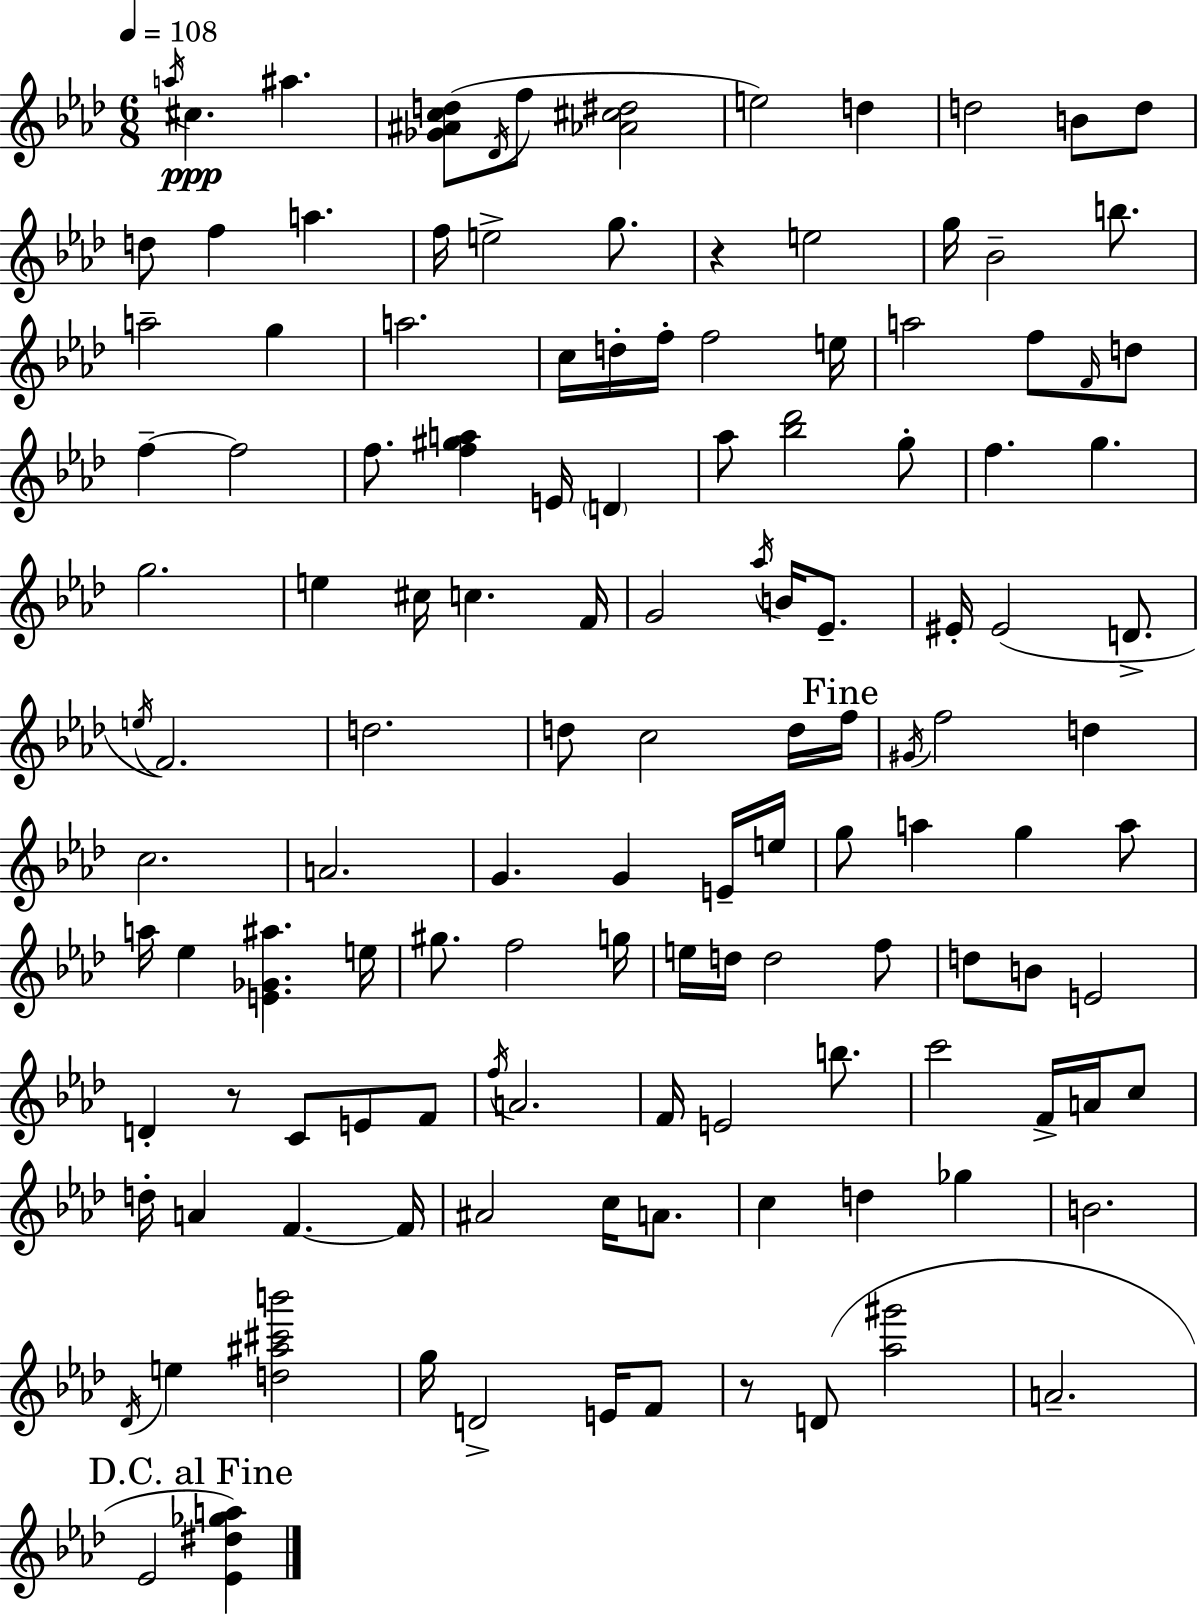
X:1
T:
M:6/8
L:1/8
Q:1/4=108
K:Ab
{/=a/2} !ppp!^c3 ^a3 | ([_G^Ac=d] {/_D/2} f [_A^c^d]4 | =e4) =d2 | =d4 =B =d |
=d f2 =a3 | f/2 !accent!=e4 g3/2 | z2 =e4 | g/2 !tenuto!B4 =b3/2 |
!tenuto!=a4 g2 | =a6 | c/2 .=d/2 .f/2 f4 =e/2 | =a4 f {F/2} =d |
!tenuto!f2- f4 | f3/2 [f^g=a]2 =E/2 =D2 | a [bd']4 .g | f3 g3 |
g6 | =e2 ^c/2 =c3 F/2 | G4 {/a/2} =B/2 !tenuto!E3/2 | .^E/2 (^E4 !accent!=D3/2 |
{/=e/2} F6) | =d6 | =d c4 =d/2 f/2 "^Fine"| {/^G/2} f4 =d2 |
c6 | =A6 | G3 G2 !tenuto!=E/2 =e/2 | g =a2 g2 =a |
=a/2 e2 [=E_G^a]3 =e/2 | ^g3/2 f4 =g/2 | =e/2 =d/2 =d4 f | =d =B =E4 |
.=D2 z C =E F | {/f/2} =A6 | F/2 =E4 =b3/2 | c'4 !accent!F/2 =A/2 c |
.=d/2 =A2 F3- F/2 | ^A4 c/2 =A3/2 | c2 =d2 _g2 | =B6 |
{/D/2} =e2 [=d^a^c'=b']4 | g/2 !accent!=D4 =E/2 F | z (=D [a^g']4 | !tenuto!=A6 |
E4 [E^d_g=a]2) "^D.C. al Fine"|]